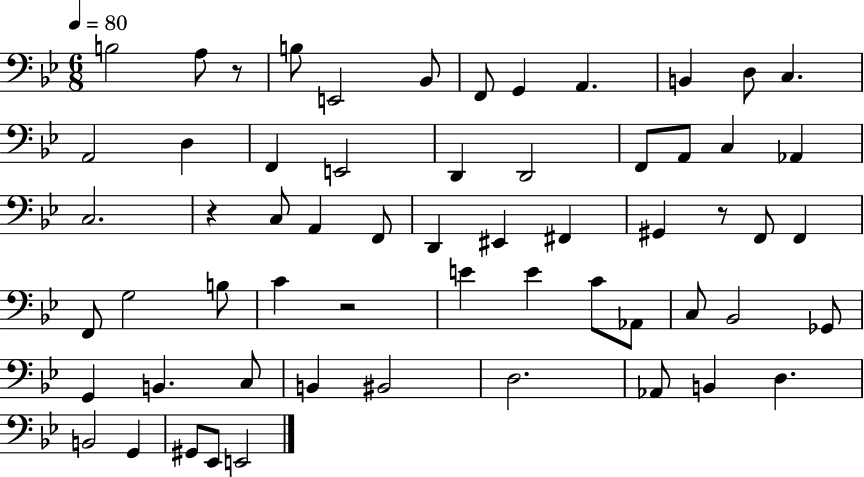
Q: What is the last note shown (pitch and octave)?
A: E2